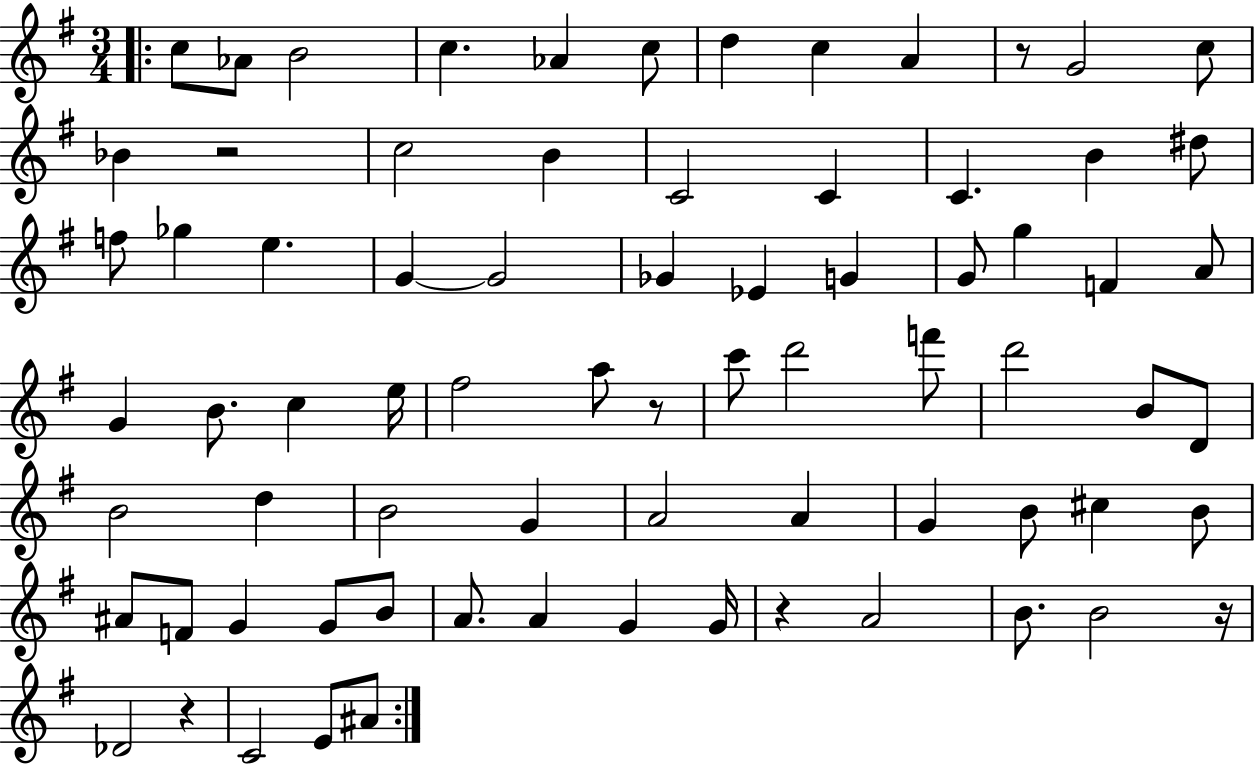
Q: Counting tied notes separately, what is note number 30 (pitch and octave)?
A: F4